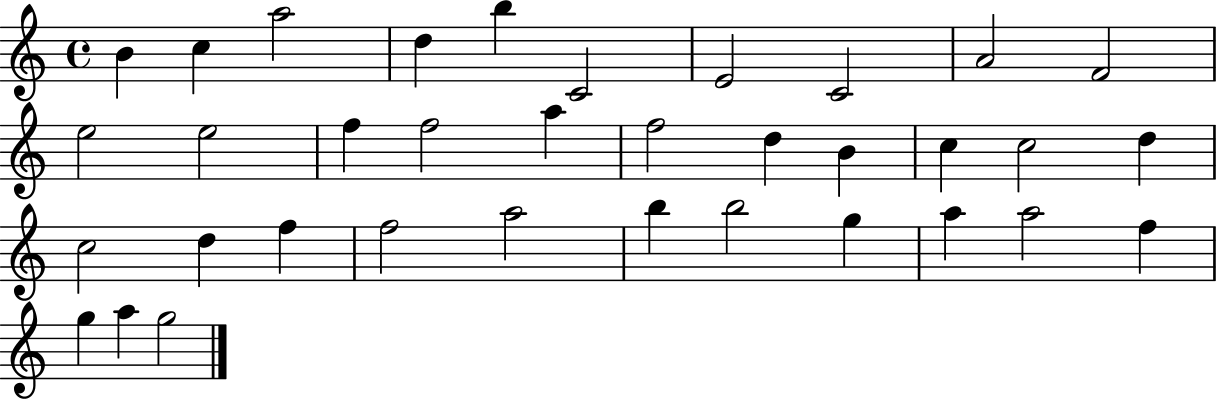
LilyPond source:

{
  \clef treble
  \time 4/4
  \defaultTimeSignature
  \key c \major
  b'4 c''4 a''2 | d''4 b''4 c'2 | e'2 c'2 | a'2 f'2 | \break e''2 e''2 | f''4 f''2 a''4 | f''2 d''4 b'4 | c''4 c''2 d''4 | \break c''2 d''4 f''4 | f''2 a''2 | b''4 b''2 g''4 | a''4 a''2 f''4 | \break g''4 a''4 g''2 | \bar "|."
}